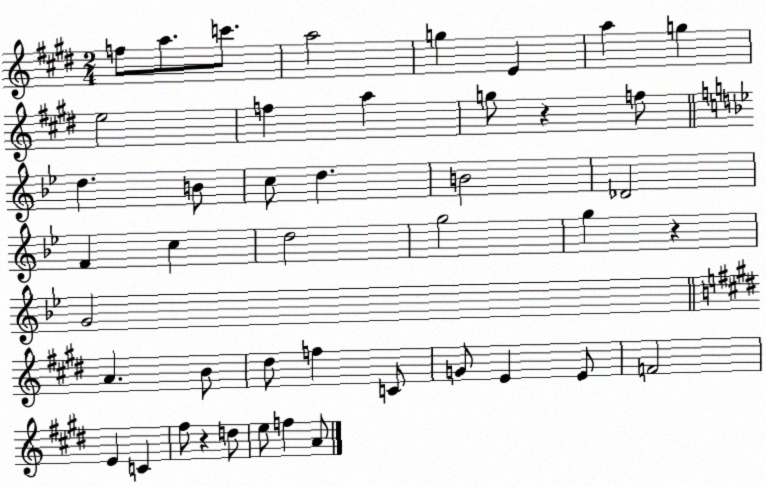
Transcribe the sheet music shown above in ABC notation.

X:1
T:
M:2/4
L:1/8
K:E
=f a3/2 =c'3/2 | a4 | =g2 E2 | a2 =g2 |
e4 | =f2 a2 | =g z2 =f ||
K:Bb
d3 =B | c d3 | =B4 | _D4 |
F2 c2 | d4 | g4 | g2 z2 |
G4 ||
K:E
A3 B | d =f2 =C | =G E2 E | =F4 |
E2 =C2 | f z2 =d | e =f2 A |]